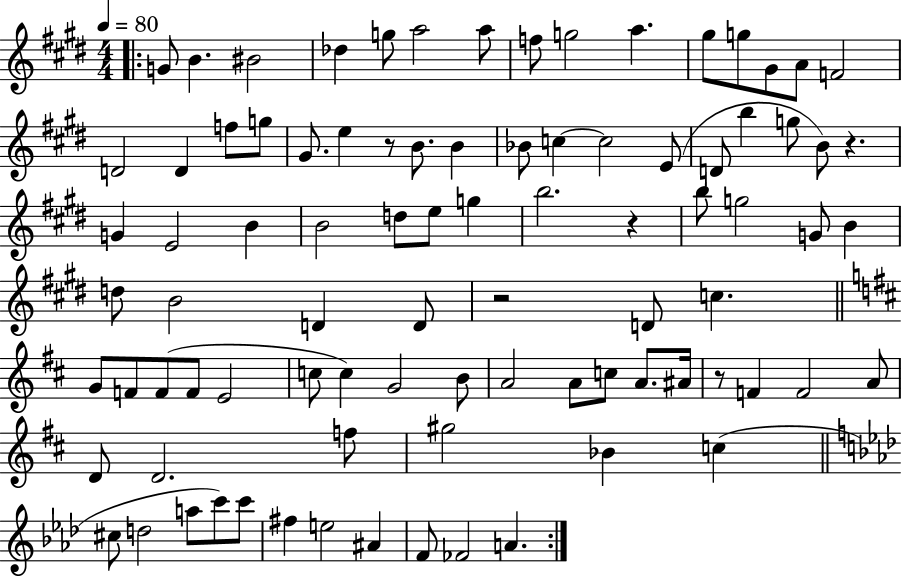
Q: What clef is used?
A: treble